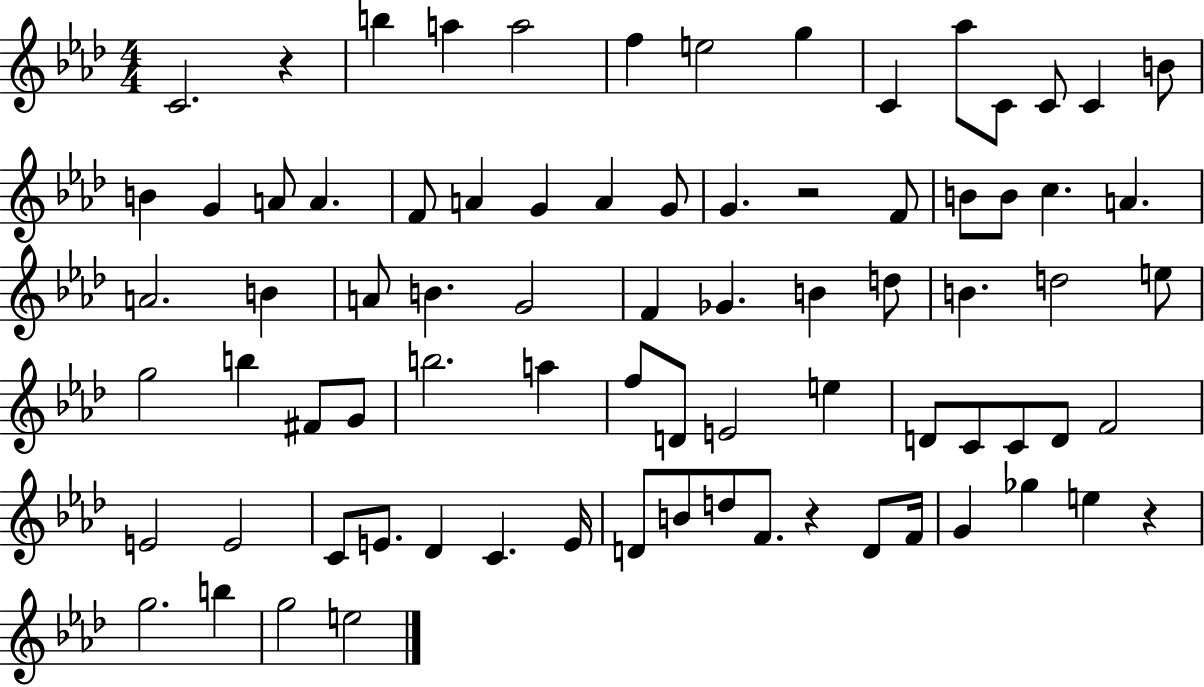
{
  \clef treble
  \numericTimeSignature
  \time 4/4
  \key aes \major
  c'2. r4 | b''4 a''4 a''2 | f''4 e''2 g''4 | c'4 aes''8 c'8 c'8 c'4 b'8 | \break b'4 g'4 a'8 a'4. | f'8 a'4 g'4 a'4 g'8 | g'4. r2 f'8 | b'8 b'8 c''4. a'4. | \break a'2. b'4 | a'8 b'4. g'2 | f'4 ges'4. b'4 d''8 | b'4. d''2 e''8 | \break g''2 b''4 fis'8 g'8 | b''2. a''4 | f''8 d'8 e'2 e''4 | d'8 c'8 c'8 d'8 f'2 | \break e'2 e'2 | c'8 e'8. des'4 c'4. e'16 | d'8 b'8 d''8 f'8. r4 d'8 f'16 | g'4 ges''4 e''4 r4 | \break g''2. b''4 | g''2 e''2 | \bar "|."
}